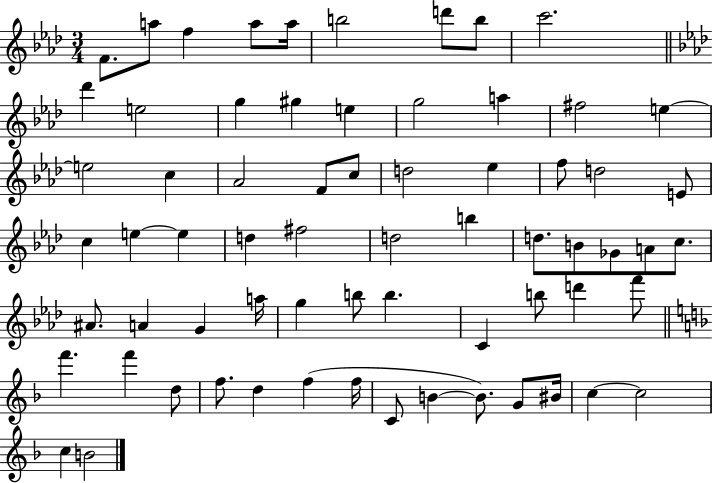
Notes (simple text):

F4/e. A5/e F5/q A5/e A5/s B5/h D6/e B5/e C6/h. Db6/q E5/h G5/q G#5/q E5/q G5/h A5/q F#5/h E5/q E5/h C5/q Ab4/h F4/e C5/e D5/h Eb5/q F5/e D5/h E4/e C5/q E5/q E5/q D5/q F#5/h D5/h B5/q D5/e. B4/e Gb4/e A4/e C5/e. A#4/e. A4/q G4/q A5/s G5/q B5/e B5/q. C4/q B5/e D6/q F6/e F6/q. F6/q D5/e F5/e. D5/q F5/q F5/s C4/e B4/q B4/e. G4/e B#4/s C5/q C5/h C5/q B4/h